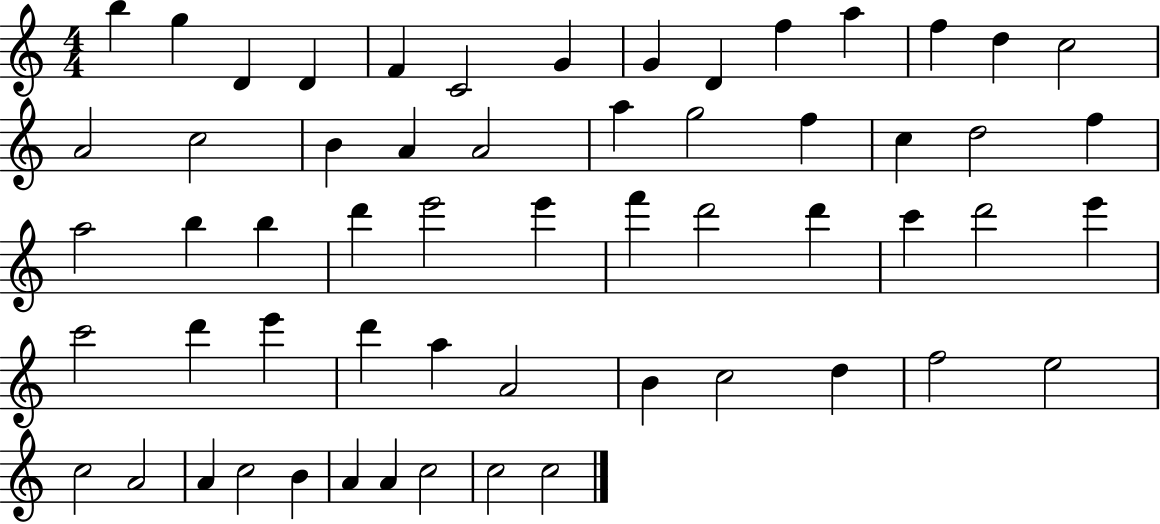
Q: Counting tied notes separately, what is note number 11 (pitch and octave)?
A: A5